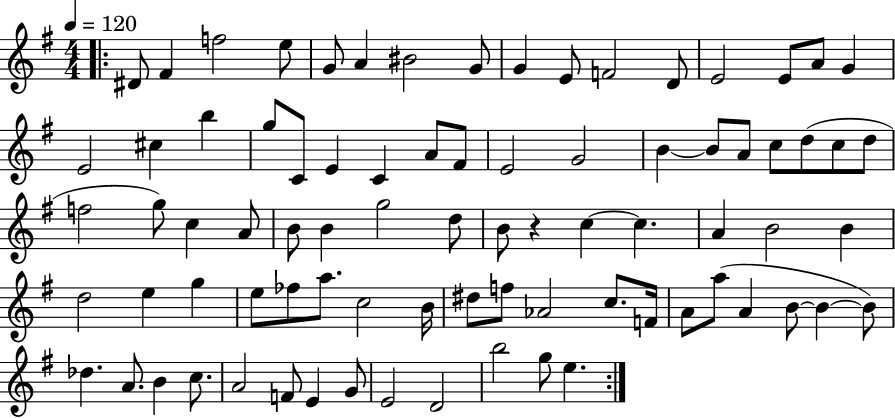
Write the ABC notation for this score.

X:1
T:
M:4/4
L:1/8
Q:1/4=120
K:G
|: ^D F2 =f4 e | G A2 ^B4 G | G2 E =F4 D | E4 E A G2 |
E4 ^c2 b2 | g C E2 C2 A F | E4 G4 | B2- B A c (d c d |
=f4 g) c2 A | B B2 g4 d | B z2 c2- c3 | A2 B4 B2 |
d4 e2 g2 | e _f a3/2 c4 B/2 | ^d =f _A4 c3/2 =F/2 | A (a A2 B- B2- B) |
_d3 A3/2 B2 c3/2 | A4 =F E2 G | E4 D4 | b4 g e3 :|